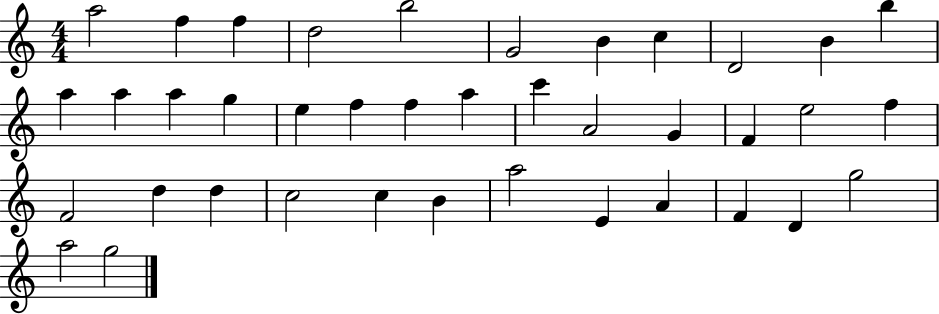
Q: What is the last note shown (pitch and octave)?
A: G5